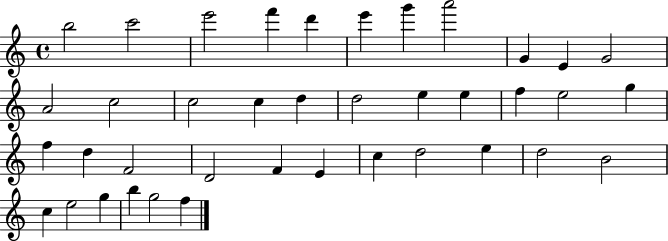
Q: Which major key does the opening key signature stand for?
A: C major